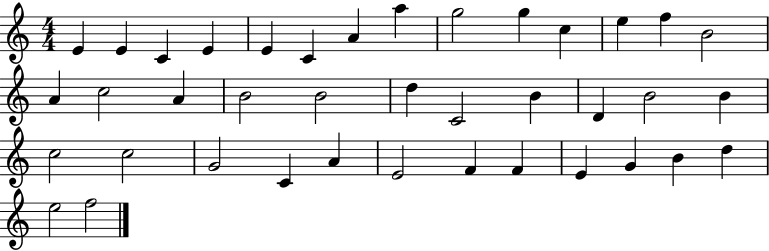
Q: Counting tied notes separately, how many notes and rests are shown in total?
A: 39